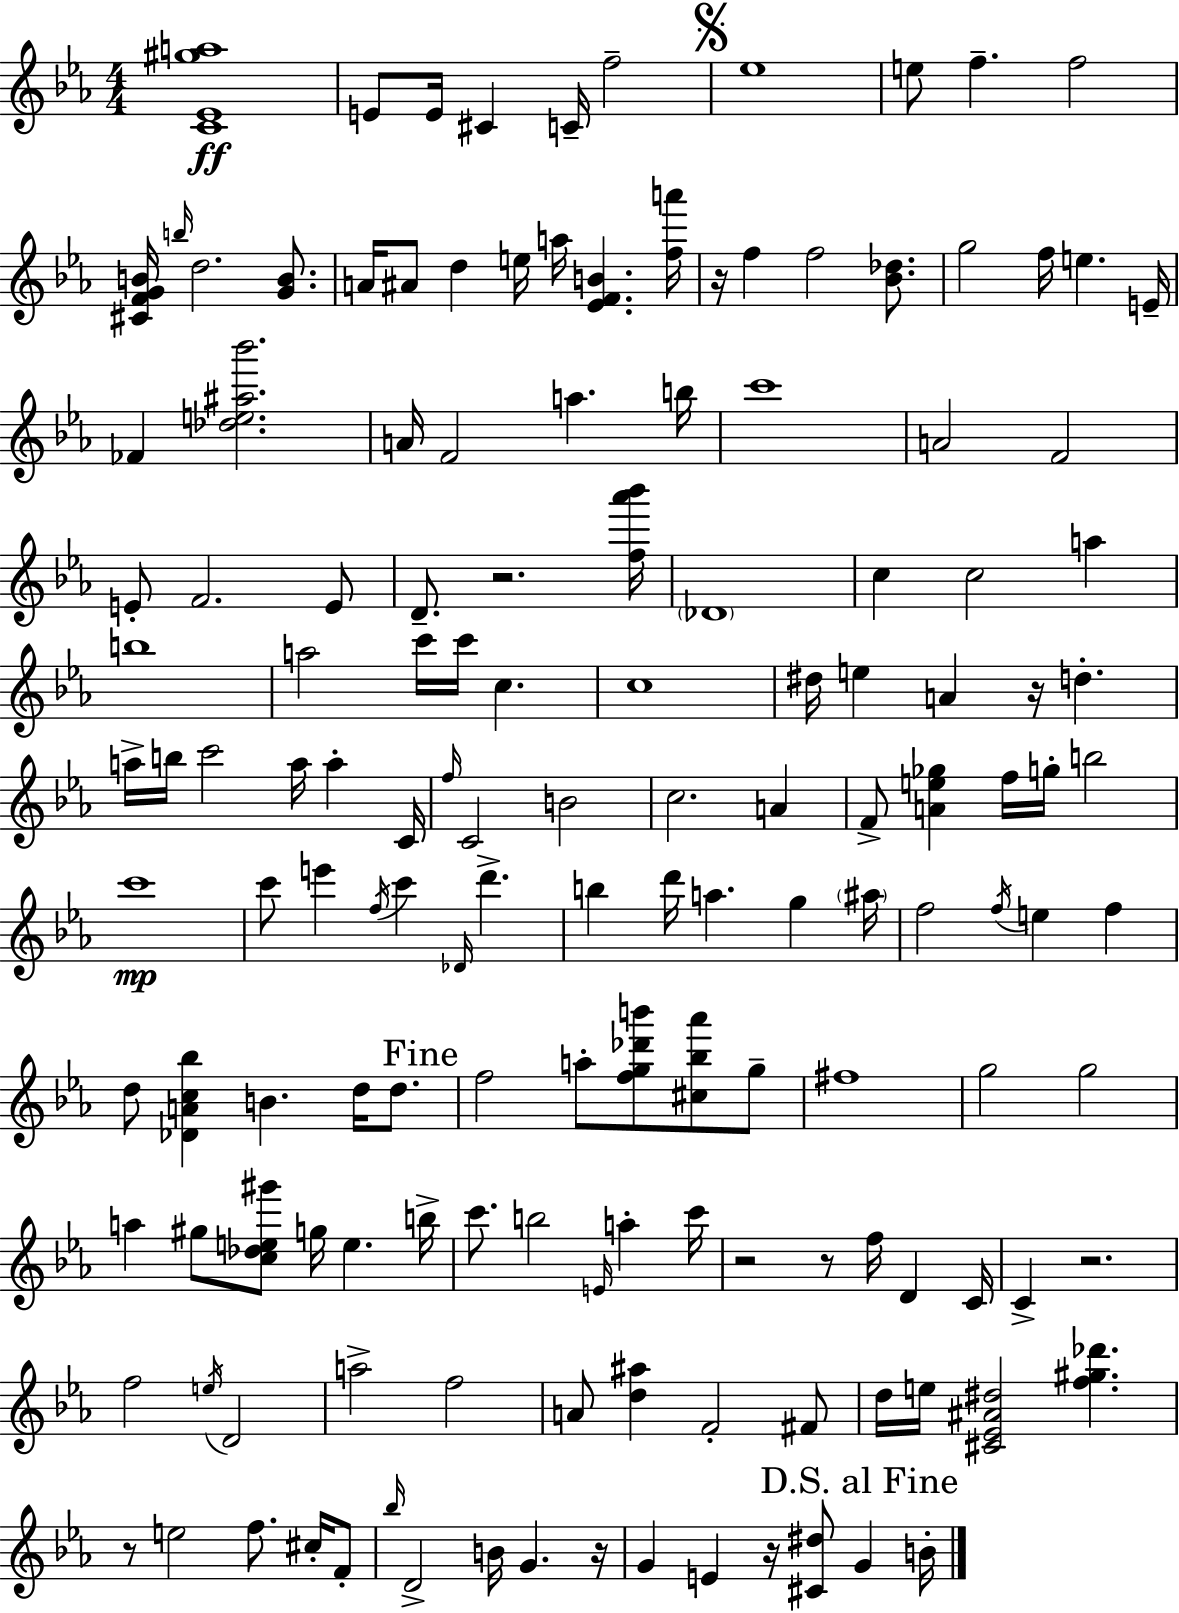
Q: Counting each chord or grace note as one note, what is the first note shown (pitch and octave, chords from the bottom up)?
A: [C4,Eb4,G#5,A5]